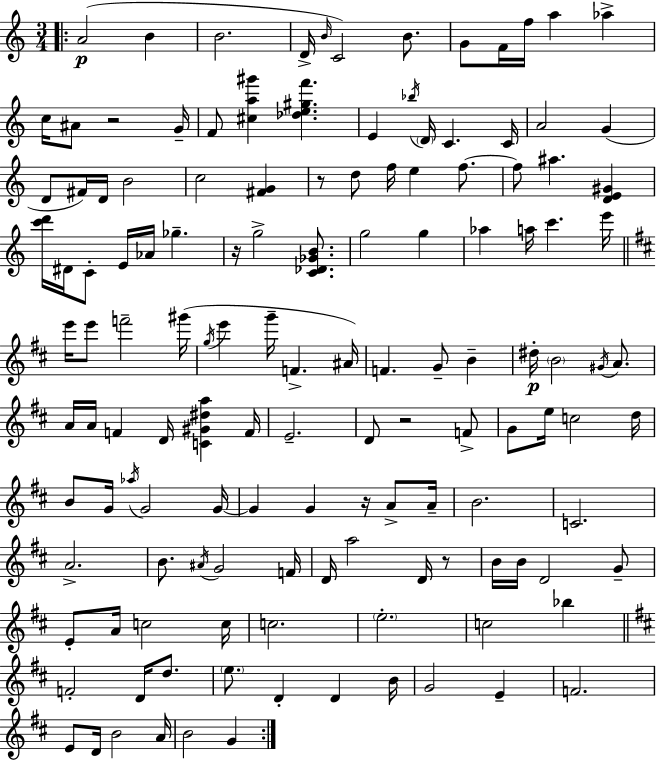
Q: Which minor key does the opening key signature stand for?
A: A minor